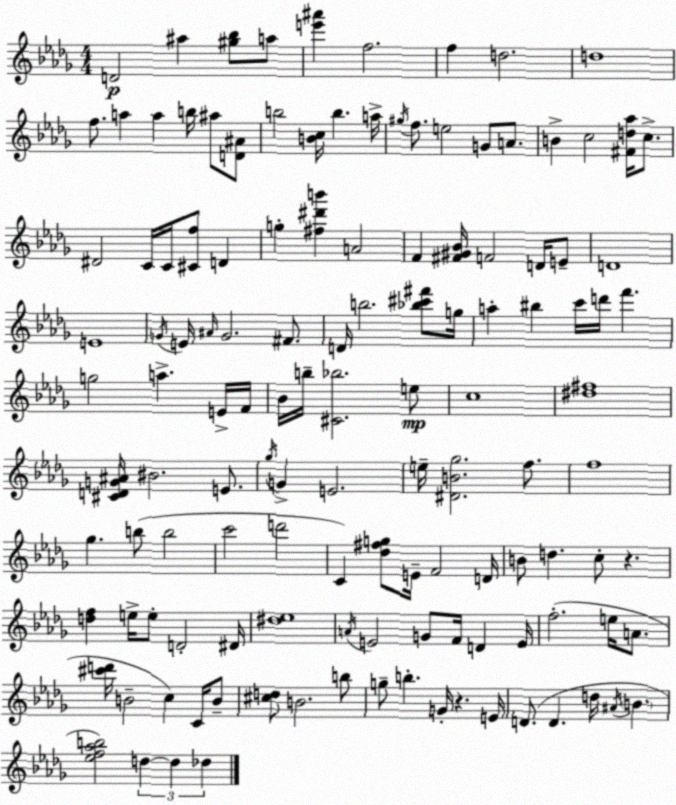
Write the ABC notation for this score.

X:1
T:
M:4/4
L:1/8
K:Bbm
!p!=D4 ^a2 [^gb] =a | [=e'^a']2 f6 | f2 =d6 | =d8 |
f3/2 =a2 =a2 =b/2 ^a [=D^A] | =b4 [=Bc]/2 =b3 !accent!=a/2 | {/^g/2} f3/2 =e4 =G =A3/2 | !accent!=B2 c4 [^F=da]/2 !accent!c3/2 |
^D4 C/2 C/2 [^Cf] =D2 | .=g2 [^f^d'=b']2 =A4 | F2 [^F^GB]/2 =F4 =D/2 !tenuto!=E | =D8 |
=E8 | {/=G/2} =E/2 {^A/2} =G6 ^F3/2 | =D/2 =b6 [_b^c'^f'] =g/2 | .=a2 ^b2 c'/2 =d'/2 f'3 |
=g4 !accent!=a3 !accent!=E/2 F/2 | B/2 !tenuto!=b/2 [^C_b]6 !mp!=e | c8 | [^d^f]8 |
[^C=D=G^A]/2 ^B6 =E3/2 | {/g/2} !accent!=G2 =E6 | !tenuto!=e/2 [^D=Bg]6 f3/2 | f8 |
g3 (=b =b4 | c'4 =d'4 | C2) [d^f=g] !tenuto!=E/2 =F4 =D/2 | =B =d3 .c z3 |
[=df]2 !accent!=e/2 .=e .=D4 ^D/2 | [^de]8 | {/=A/2} =E4 =G F/2 =D2 =E/2 | (.f6 =e/2 =A3/2 |
[^c'=d']/2 !tenuto!=B4 =c2) =C/2 !tenuto!=B | [^c=d] =B6 =b | !tenuto!=g .=b3 .=G/2 z3 =E/2 | (=D3/2 =D3 =d/2 {/^A/2} =B3 |
[efa=b]4) (3=d2- =d2 _d2 |]